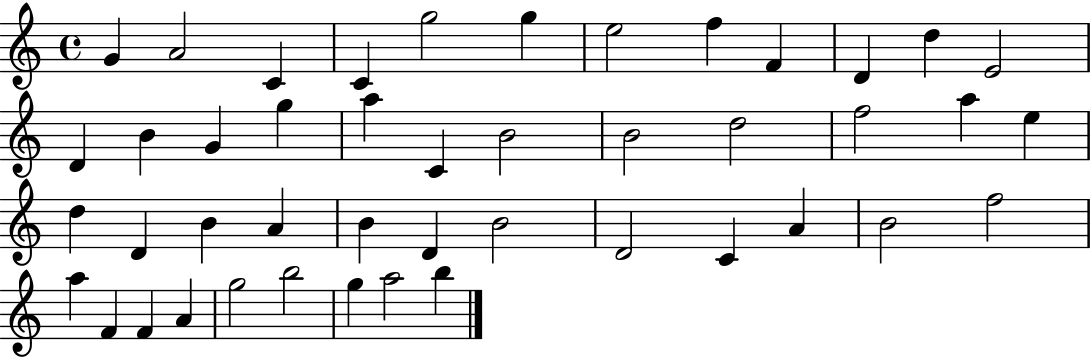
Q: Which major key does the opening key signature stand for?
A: C major